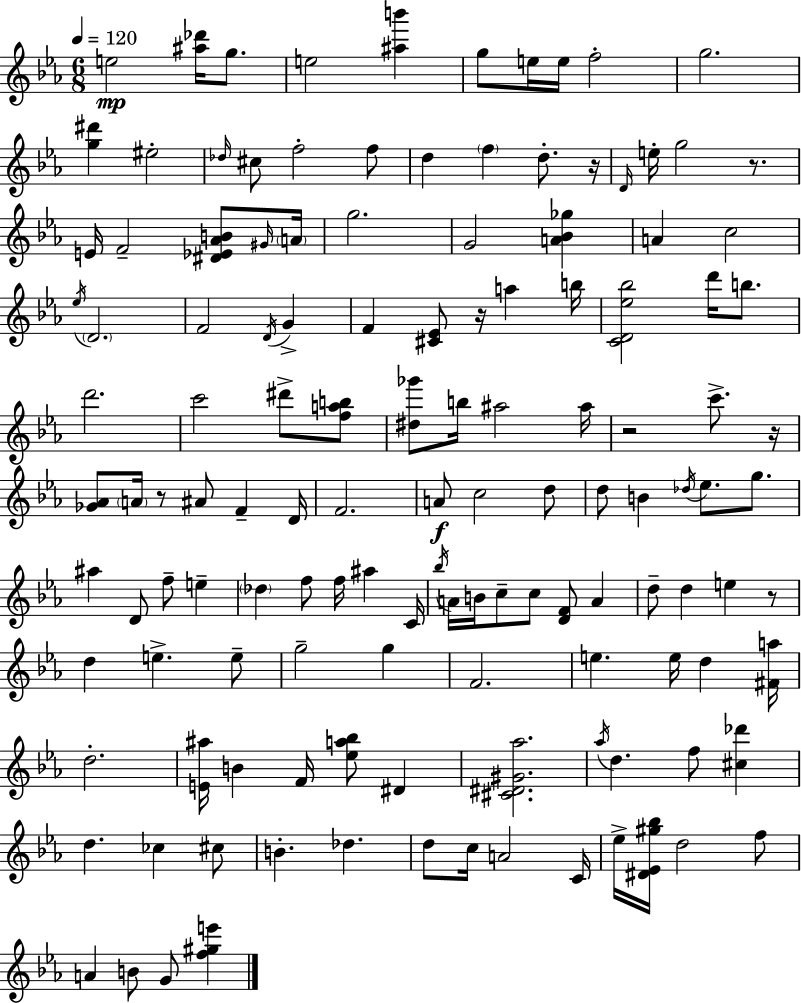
{
  \clef treble
  \numericTimeSignature
  \time 6/8
  \key c \minor
  \tempo 4 = 120
  e''2\mp <ais'' des'''>16 g''8. | e''2 <ais'' b'''>4 | g''8 e''16 e''16 f''2-. | g''2. | \break <g'' dis'''>4 eis''2-. | \grace { des''16 } cis''8 f''2-. f''8 | d''4 \parenthesize f''4 d''8.-. r16 | \grace { d'16 } e''16-. g''2 r8. | \break e'16 f'2-- <dis' ees' aes' b'>8 \grace { gis'16 } \parenthesize a'16 | g''2. | g'2 <a' bes' ges''>4 | a'4 c''2 | \break \acciaccatura { ees''16 } \parenthesize d'2. | f'2 \acciaccatura { d'16 } g'4-> | f'4 <cis' ees'>8 r16 a''4 b''16 | <c' d' ees'' bes''>2 d'''16 b''8. | \break d'''2. | c'''2 dis'''8-> <f'' a'' b''>8 | <dis'' ges'''>8 b''16 ais''2 ais''16 | r2 c'''8.-> r16 | \break <ges' aes'>8 \parenthesize a'16 r8 ais'8 f'4-- d'16 | f'2. | a'8\f c''2 d''8 | d''8 b'4 \acciaccatura { des''16 } ees''8. g''8. | \break ais''4 d'8 f''8-- e''4-- | \parenthesize des''4 f''8 f''16 ais''4 c'16 | \acciaccatura { bes''16 } a'16 b'16 c''8-- c''8 <d' f'>8 a'4 | d''8-- d''4 e''4 r8 | \break d''4 e''4.-> e''8-- | g''2-- g''4 | f'2. | e''4. e''16 d''4 <fis' a''>16 | \break d''2.-. | <e' ais''>16 b'4 f'16 <ees'' a'' bes''>8 dis'4 | <cis' dis' gis' aes''>2. | \acciaccatura { aes''16 } d''4. f''8 <cis'' des'''>4 | \break d''4. ces''4 cis''8 | b'4.-. des''4. | d''8 c''16 a'2 c'16 | ees''16-> <dis' ees' gis'' bes''>16 d''2 f''8 | \break a'4 b'8 g'8 <f'' gis'' e'''>4 | \bar "|."
}